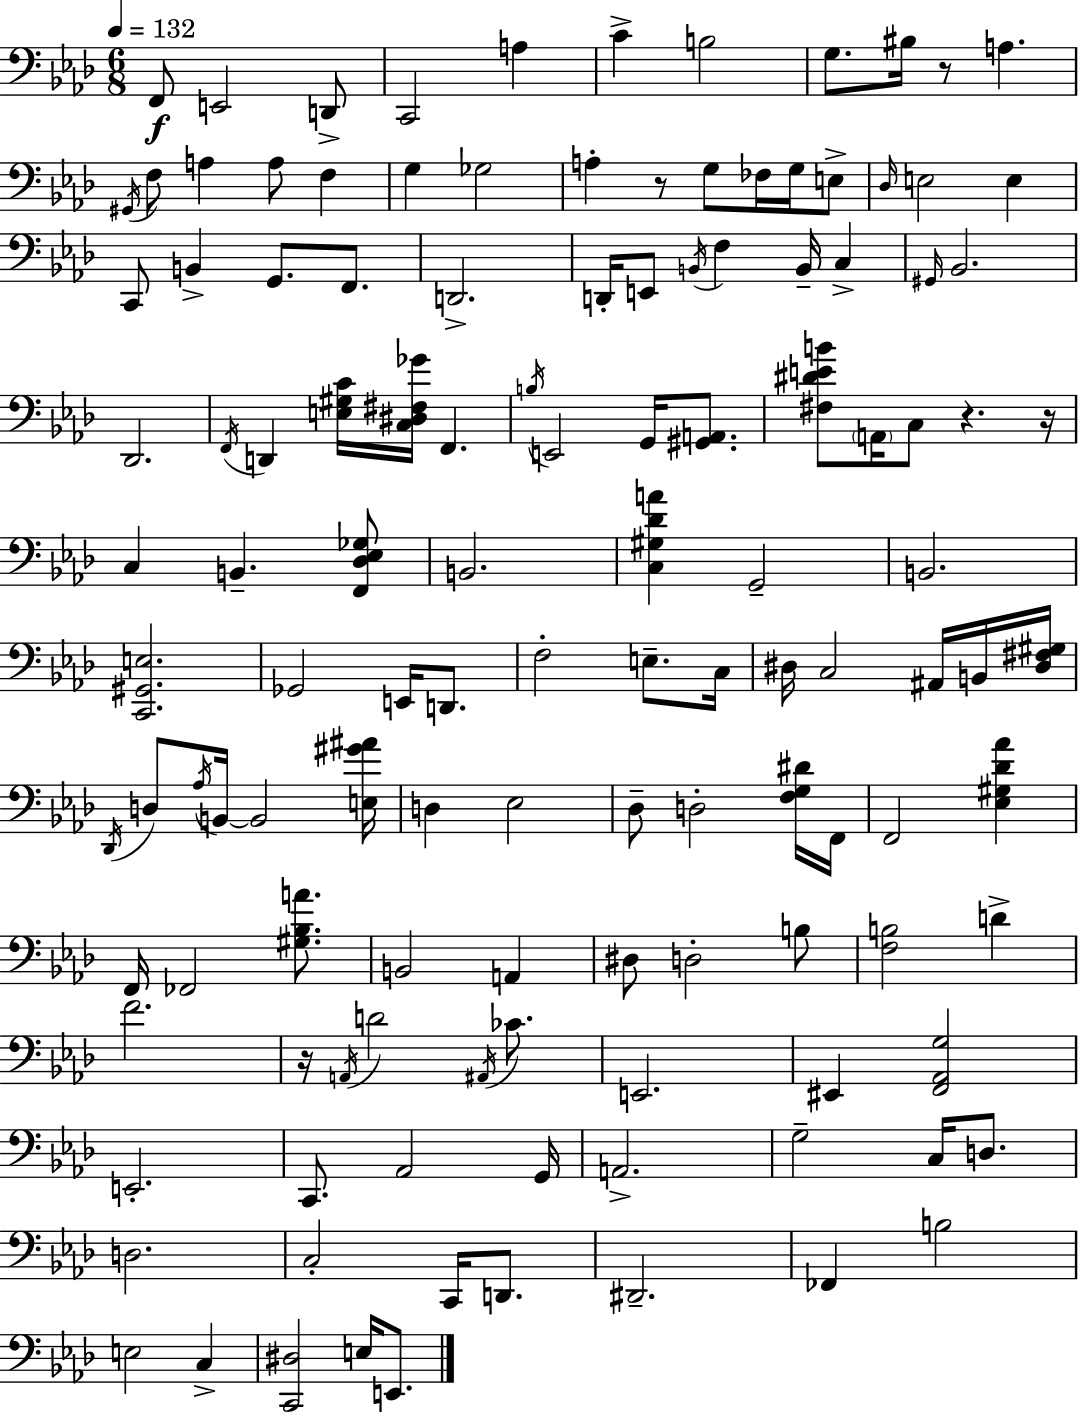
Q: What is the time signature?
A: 6/8